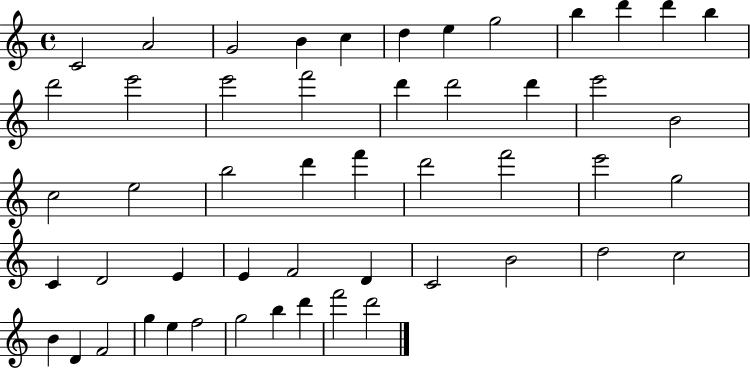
{
  \clef treble
  \time 4/4
  \defaultTimeSignature
  \key c \major
  c'2 a'2 | g'2 b'4 c''4 | d''4 e''4 g''2 | b''4 d'''4 d'''4 b''4 | \break d'''2 e'''2 | e'''2 f'''2 | d'''4 d'''2 d'''4 | e'''2 b'2 | \break c''2 e''2 | b''2 d'''4 f'''4 | d'''2 f'''2 | e'''2 g''2 | \break c'4 d'2 e'4 | e'4 f'2 d'4 | c'2 b'2 | d''2 c''2 | \break b'4 d'4 f'2 | g''4 e''4 f''2 | g''2 b''4 d'''4 | f'''2 d'''2 | \break \bar "|."
}